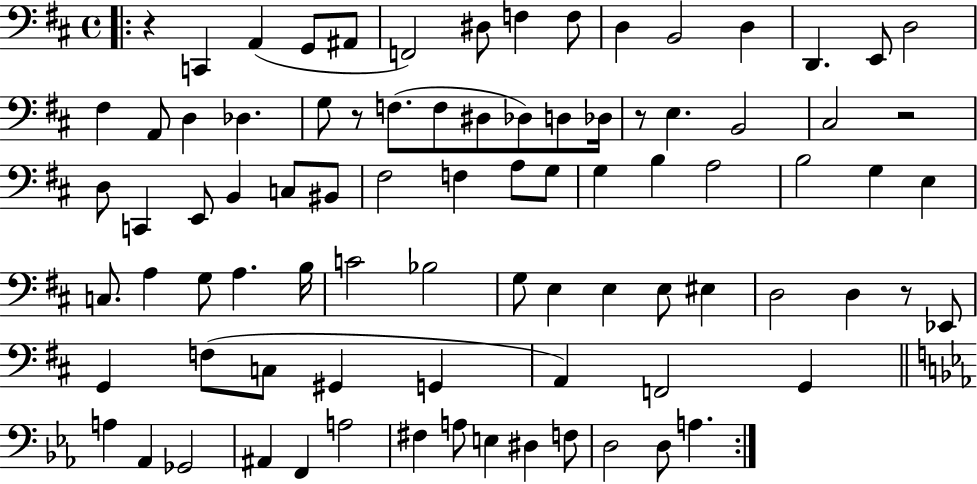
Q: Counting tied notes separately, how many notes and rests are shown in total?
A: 86